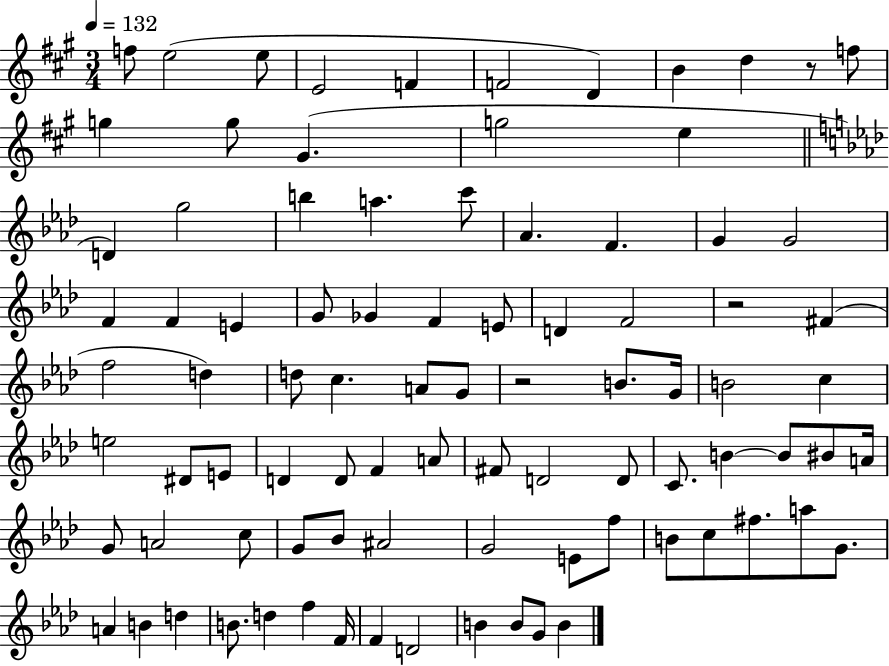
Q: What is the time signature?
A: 3/4